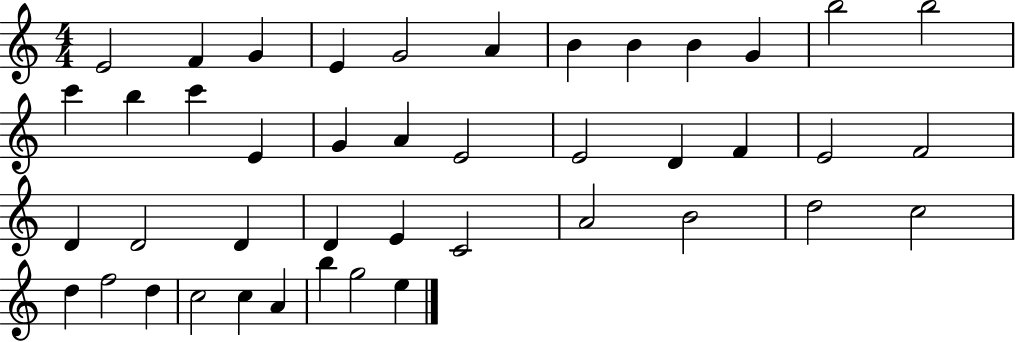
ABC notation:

X:1
T:
M:4/4
L:1/8
K:C
E4 F2 G2 | E2 G4 A2 | B2 B2 B2 G2 | b4 b4 |
c'2 b2 c'2 E2 | G2 A2 E4 | E4 D2 F2 | E4 F4 |
D2 D4 D2 | D2 E2 C4 | A4 B4 | d4 c4 |
d2 f4 d2 | c4 c2 A2 | b2 g4 e2 |]